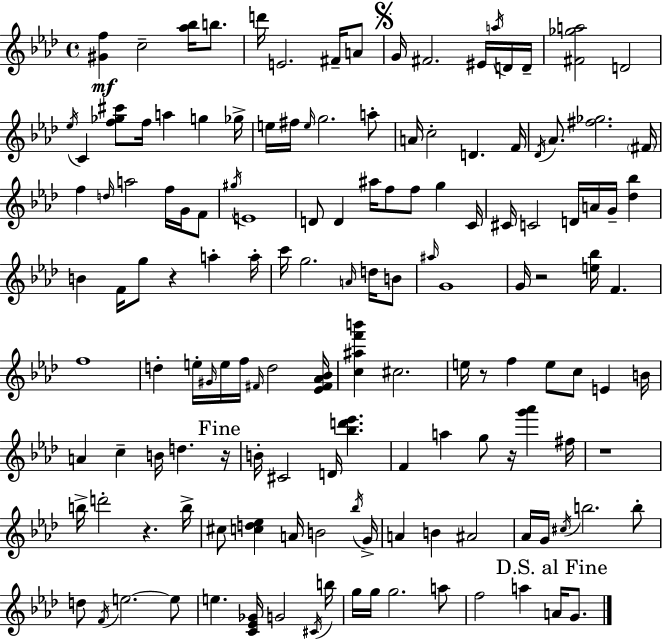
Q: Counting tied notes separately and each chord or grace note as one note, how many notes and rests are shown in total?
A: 143